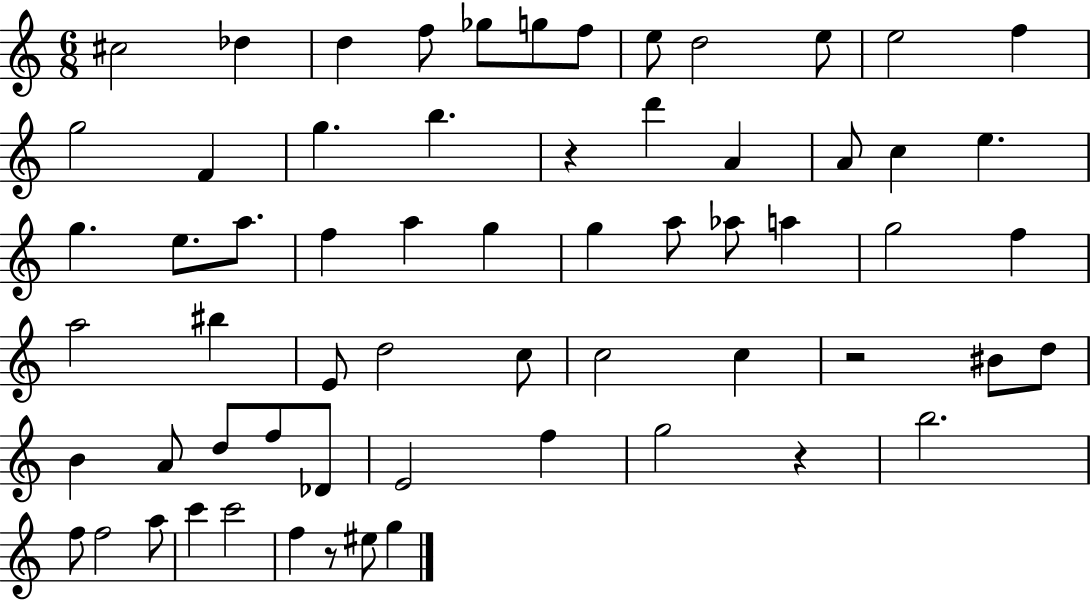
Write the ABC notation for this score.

X:1
T:
M:6/8
L:1/8
K:C
^c4 _d2 | d2 f _g =g f | e d4 e | e4 f2 |
g4 F2 | g3 b3 | z2 d'2 A2 | A c2 e3 |
g3 e3/2 a3/2 | f2 a2 g2 | g2 a _a =a2 | g4 f2 |
a4 ^b2 | E d4 c | c4 c2 | z4 ^B d |
B2 A d f _D | E4 f2 | g4 z2 | b6 |
f f4 a | c'2 c'4 | f2 z ^e g2 |]